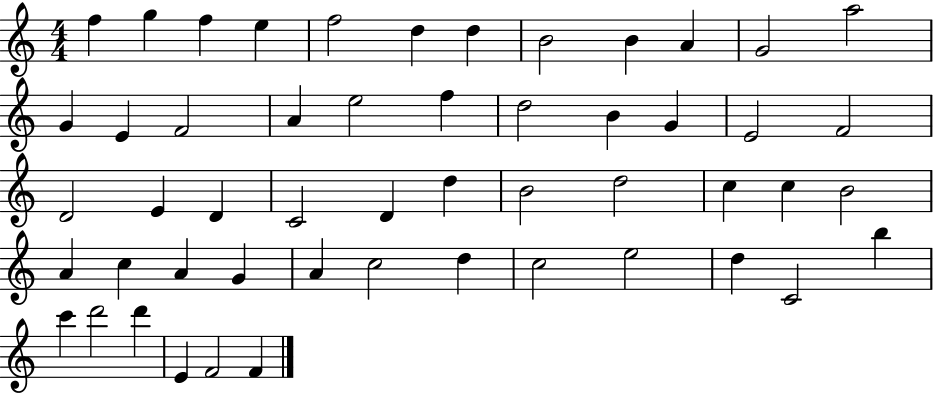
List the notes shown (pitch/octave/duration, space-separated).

F5/q G5/q F5/q E5/q F5/h D5/q D5/q B4/h B4/q A4/q G4/h A5/h G4/q E4/q F4/h A4/q E5/h F5/q D5/h B4/q G4/q E4/h F4/h D4/h E4/q D4/q C4/h D4/q D5/q B4/h D5/h C5/q C5/q B4/h A4/q C5/q A4/q G4/q A4/q C5/h D5/q C5/h E5/h D5/q C4/h B5/q C6/q D6/h D6/q E4/q F4/h F4/q